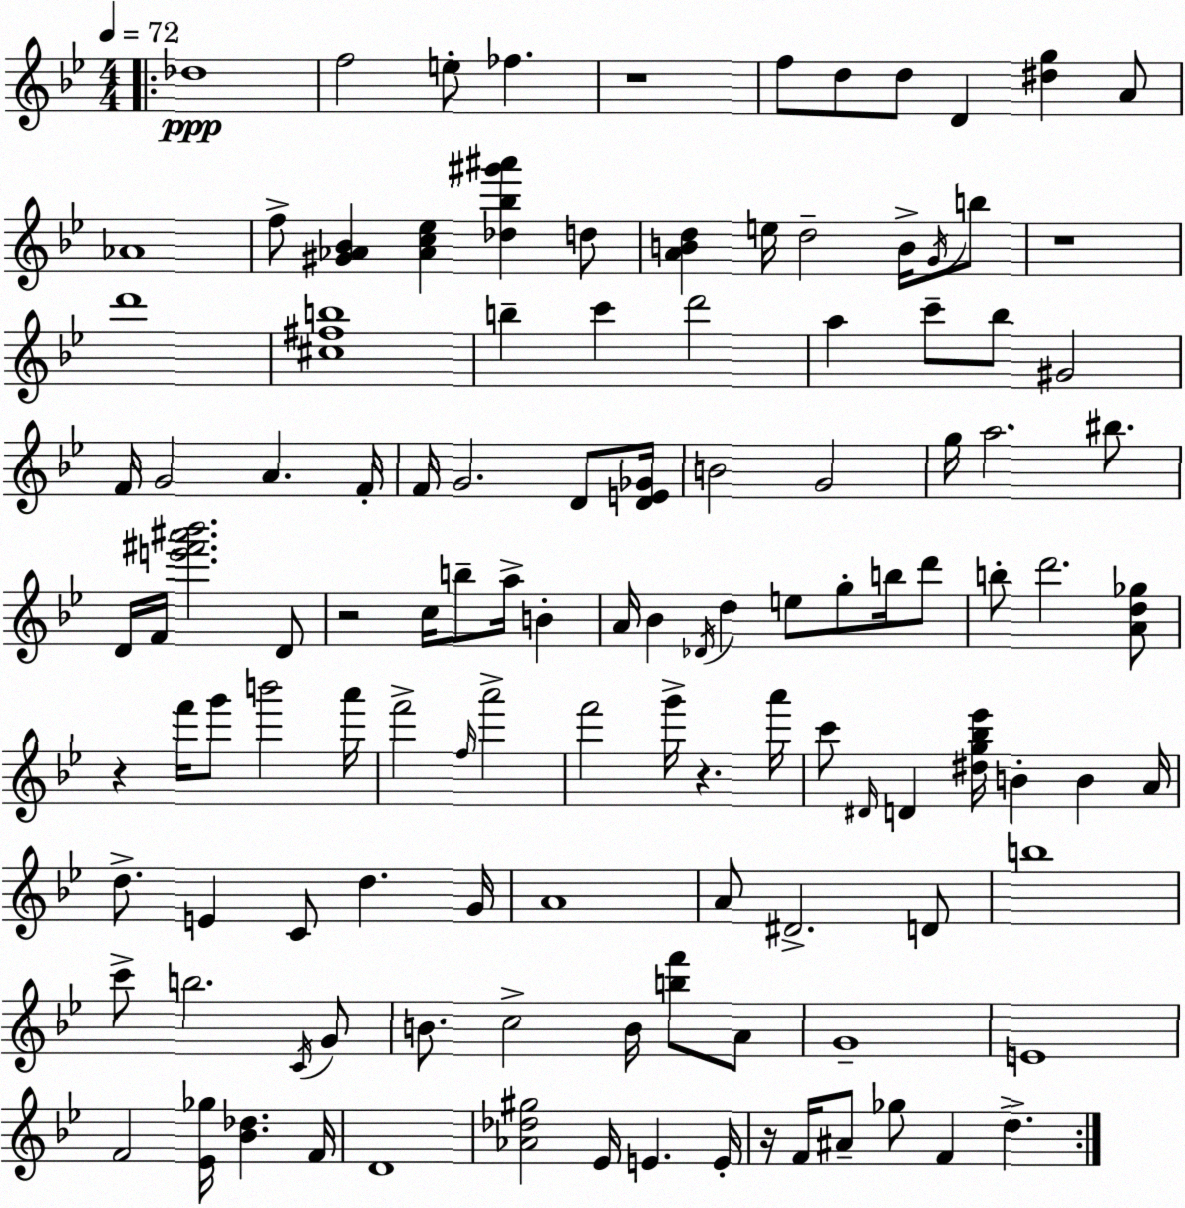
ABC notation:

X:1
T:
M:4/4
L:1/8
Q:1/4=72
K:Gm
|: !ppp!_d8 | f4 .=e _f3 | z8 | f d d D2 [^dg]2 A |
_A8 | !accent!f [^G_AB]2 [_Ace]2 [_db^g'^a']2 =d | [A=Bd]2 =e/2 !tenuto!d4 !accent!=B/2 {/G/2} =b | z8 |
d'8 | [^c^f=b]8 | !tenuto!=b2 c'2 d'4 | a2 !tenuto!c' b ^G4 |
F/2 G4 A3 .F/2 | F/2 G6 D [D=E_G]/2 | =B4 G4 | g/2 a6 ^b3/2 |
D/2 F/2 [=e'^f'^a'b']6 D | z4 c/2 !tenuto!=b !accent!a/2 .=B2 | A/2 B2 {/_D/2} =d2 =e .g =b/2 =d' | .=b d'6 [Ad_g] |
z2 f'/2 g' =b'4 a'/2 | !accent!f'4 {f/2} !accent!a'4 | f'4 !accent!g'/2 z3 a'/2 | c' {^D/2} =D2 [^dgbe']/2 .=B2 =B2 A/2 |
!accent!d3/2 =E2 C d3 G/2 | A8 | A !accent!^D6 =D | =b8 |
!accent!c' =b6 {/C/2} G | =B3/2 !accent!c4 =B/2 [=bf'] A | !tenuto!G8 | =E8 |
F4 [E_g]/2 [B_d]3 F/2 | D8 | [_A_d^g]4 E/2 =E3 .=E/2 | z/2 F/2 !tenuto!^A _g F2 !accent!d3 :|